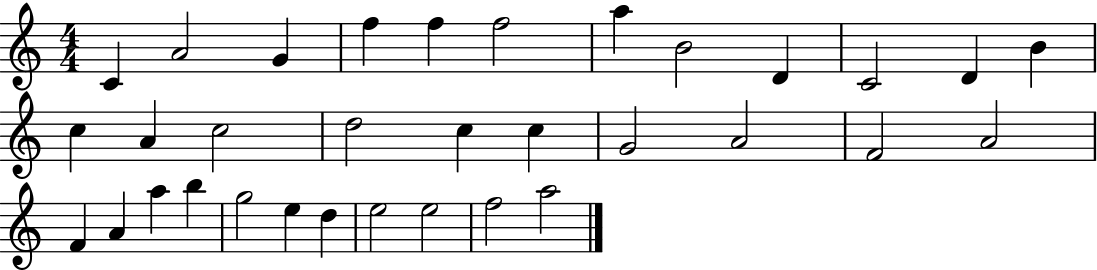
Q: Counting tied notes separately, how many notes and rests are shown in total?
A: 33